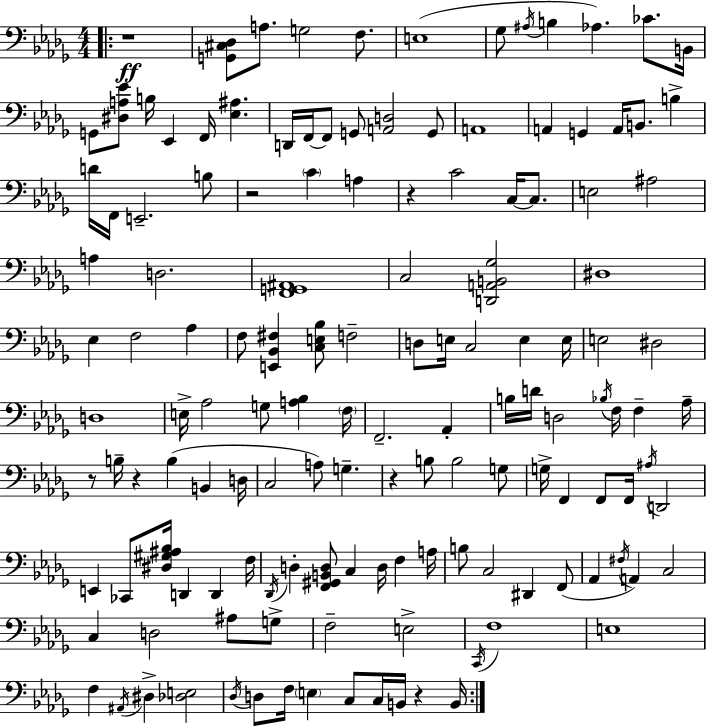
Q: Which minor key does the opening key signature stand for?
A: Bb minor